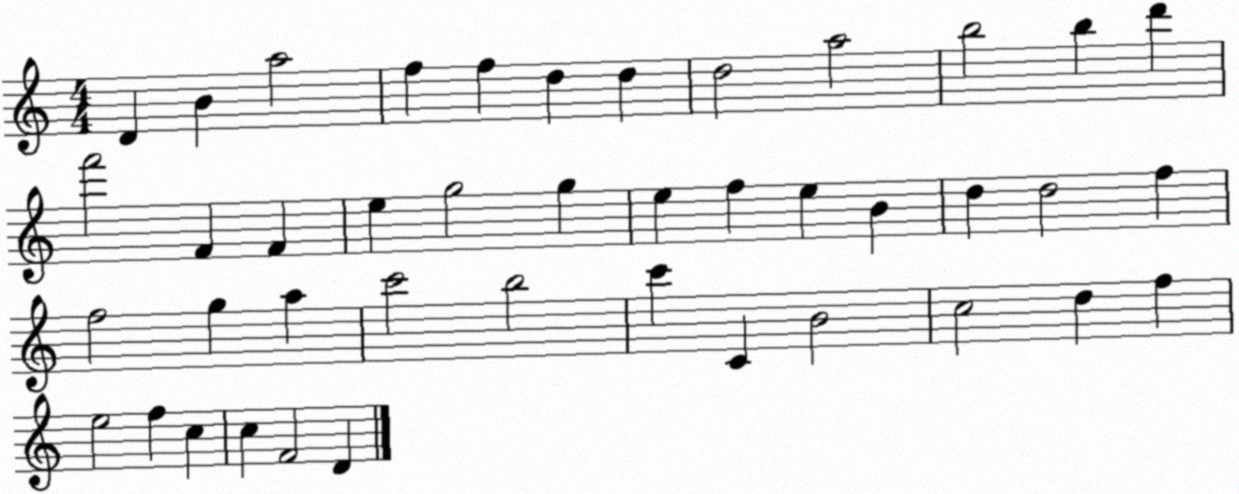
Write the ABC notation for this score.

X:1
T:
M:4/4
L:1/8
K:C
D2 B2 a4 | f2 f2 d2 d2 | d4 a4 | b4 b2 d'2 |
f'4 F2 F2 | e2 g4 g2 | e2 f2 e2 B2 | d2 d4 f2 |
f4 g2 a2 | c'4 b4 | c'2 C2 B4 | c4 d2 f2 |
e4 f2 c2 | c2 F4 D2 |]